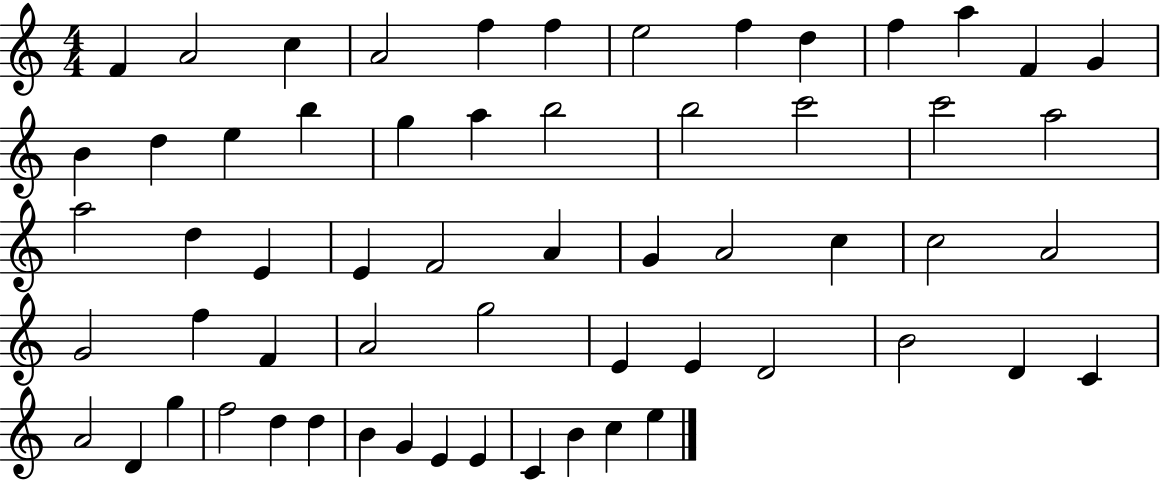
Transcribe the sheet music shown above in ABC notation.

X:1
T:
M:4/4
L:1/8
K:C
F2 A4 c2 | A4 f2 f2 | e4 f2 d2 | f2 a2 F2 G2 |
B2 d2 e2 b2 | g2 a2 b4 | b4 c'4 | c'4 a4 |
a4 d2 E2 | E2 F4 A2 | G2 A4 c2 | c4 A4 |
G4 f2 F2 | A4 g4 | E2 E2 D4 | B4 D2 C2 |
A4 D2 g2 | f4 d2 d2 | B2 G2 E2 E2 | C2 B2 c2 e2 |]